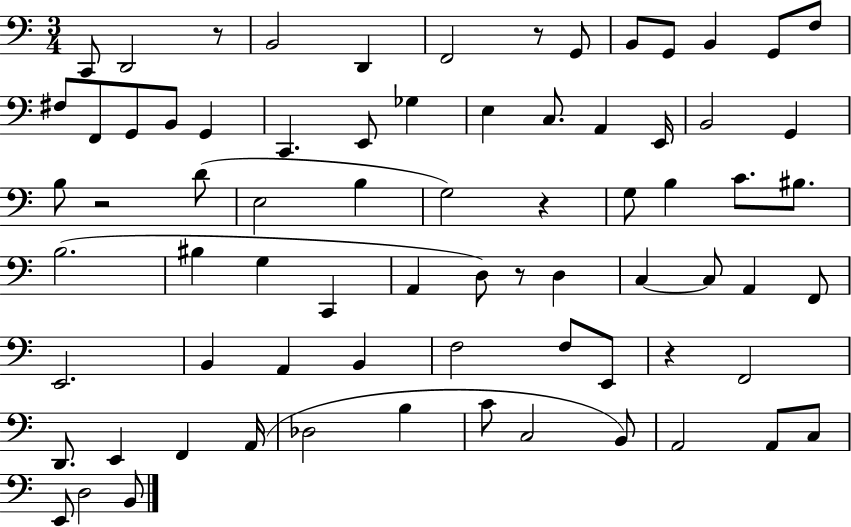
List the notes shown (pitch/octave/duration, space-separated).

C2/e D2/h R/e B2/h D2/q F2/h R/e G2/e B2/e G2/e B2/q G2/e F3/e F#3/e F2/e G2/e B2/e G2/q C2/q. E2/e Gb3/q E3/q C3/e. A2/q E2/s B2/h G2/q B3/e R/h D4/e E3/h B3/q G3/h R/q G3/e B3/q C4/e. B#3/e. B3/h. B#3/q G3/q C2/q A2/q D3/e R/e D3/q C3/q C3/e A2/q F2/e E2/h. B2/q A2/q B2/q F3/h F3/e E2/e R/q F2/h D2/e. E2/q F2/q A2/s Db3/h B3/q C4/e C3/h B2/e A2/h A2/e C3/e E2/e D3/h B2/e